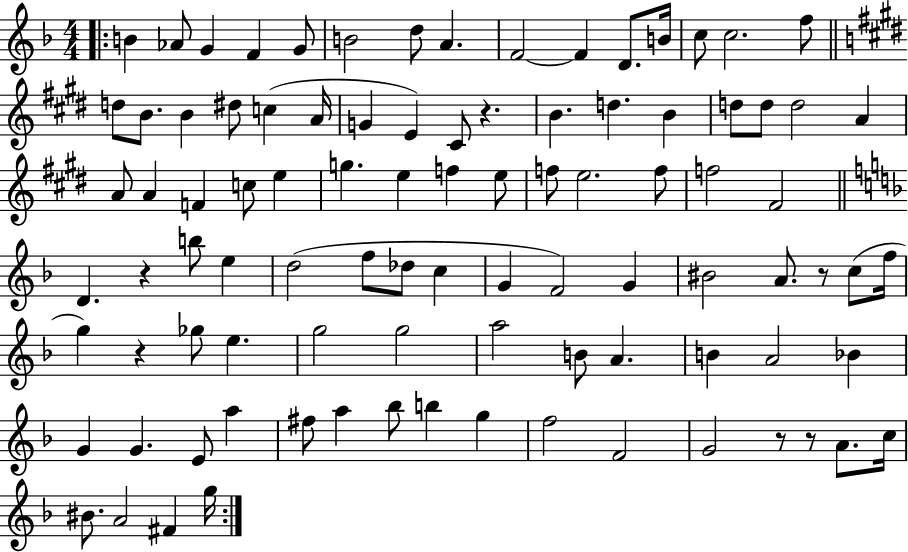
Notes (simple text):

B4/q Ab4/e G4/q F4/q G4/e B4/h D5/e A4/q. F4/h F4/q D4/e. B4/s C5/e C5/h. F5/e D5/e B4/e. B4/q D#5/e C5/q A4/s G4/q E4/q C#4/e R/q. B4/q. D5/q. B4/q D5/e D5/e D5/h A4/q A4/e A4/q F4/q C5/e E5/q G5/q. E5/q F5/q E5/e F5/e E5/h. F5/e F5/h F#4/h D4/q. R/q B5/e E5/q D5/h F5/e Db5/e C5/q G4/q F4/h G4/q B#4/h A4/e. R/e C5/e F5/s G5/q R/q Gb5/e E5/q. G5/h G5/h A5/h B4/e A4/q. B4/q A4/h Bb4/q G4/q G4/q. E4/e A5/q F#5/e A5/q Bb5/e B5/q G5/q F5/h F4/h G4/h R/e R/e A4/e. C5/s B#4/e. A4/h F#4/q G5/s